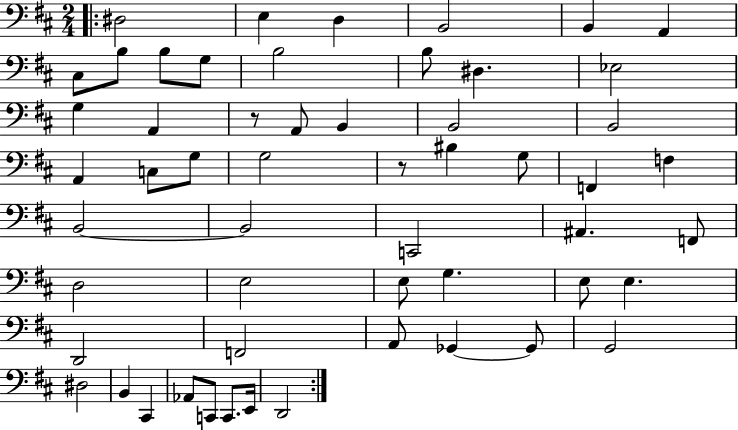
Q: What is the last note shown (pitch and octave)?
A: D2